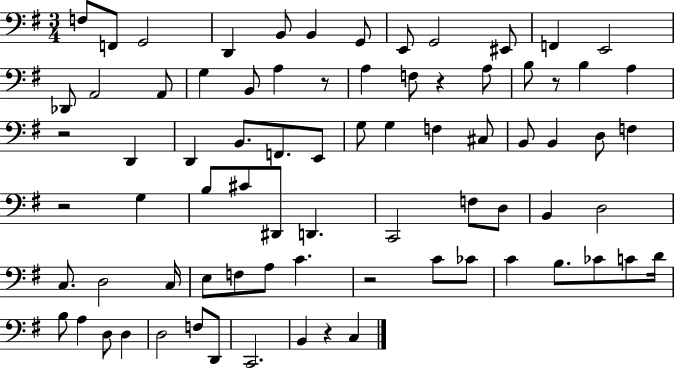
{
  \clef bass
  \numericTimeSignature
  \time 3/4
  \key g \major
  f8 f,8 g,2 | d,4 b,8 b,4 g,8 | e,8 g,2 eis,8 | f,4 e,2 | \break des,8 a,2 a,8 | g4 b,8 a4 r8 | a4 f8 r4 a8 | b8 r8 b4 a4 | \break r2 d,4 | d,4 b,8. f,8. e,8 | g8 g4 f4 cis8 | b,8 b,4 d8 f4 | \break r2 g4 | b8 cis'8 dis,8 d,4. | c,2 f8 d8 | b,4 d2 | \break c8. d2 c16 | e8 f8 a8 c'4. | r2 c'8 ces'8 | c'4 b8. ces'8 c'8 d'16 | \break b8 a4 d8 d4 | d2 f8 d,8 | c,2. | b,4 r4 c4 | \break \bar "|."
}